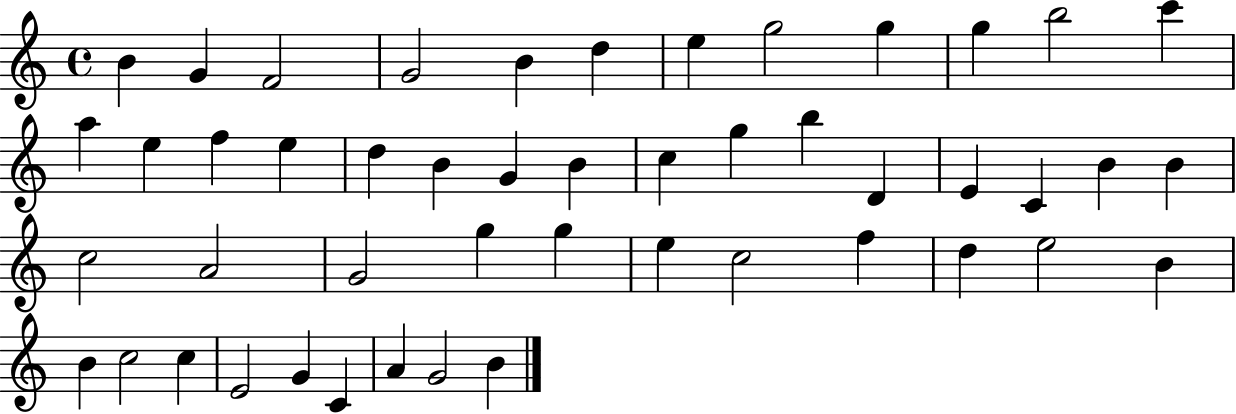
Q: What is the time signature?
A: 4/4